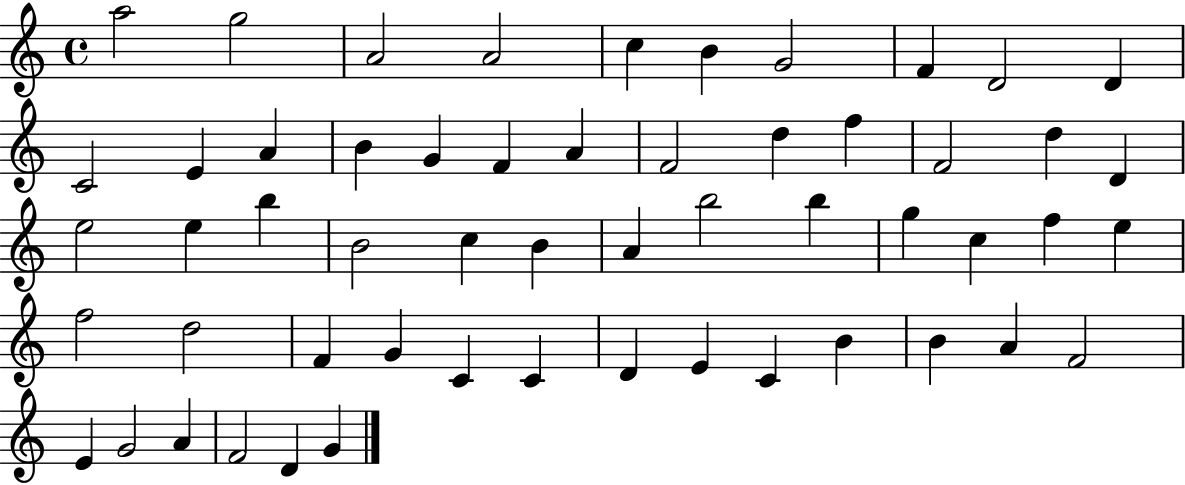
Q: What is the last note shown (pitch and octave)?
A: G4